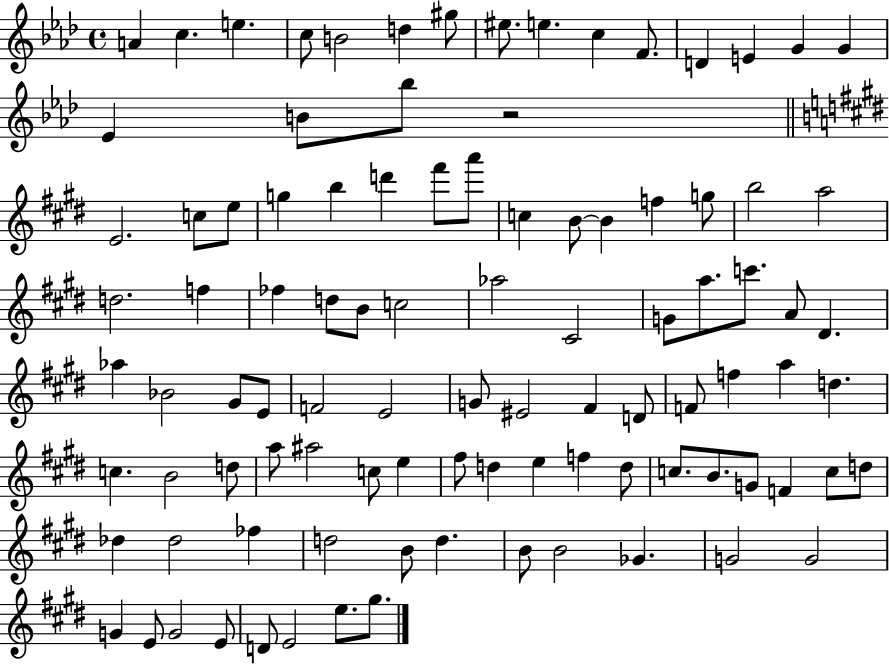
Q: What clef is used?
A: treble